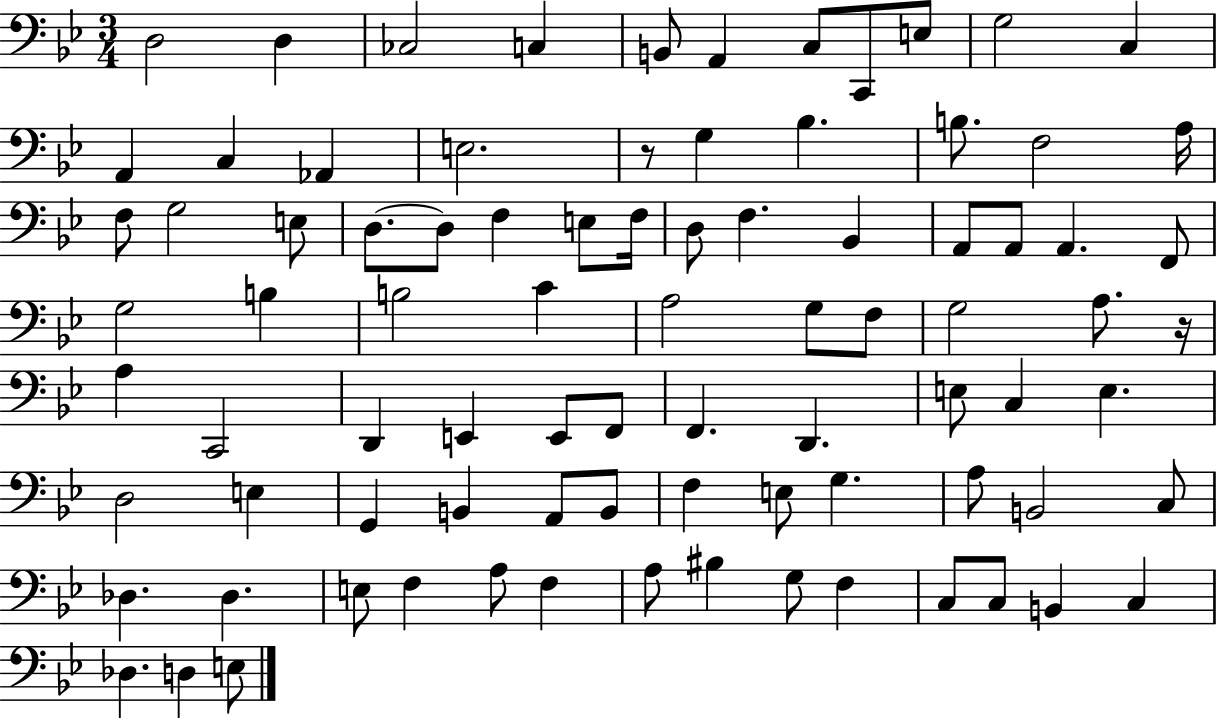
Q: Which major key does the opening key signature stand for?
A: Bb major